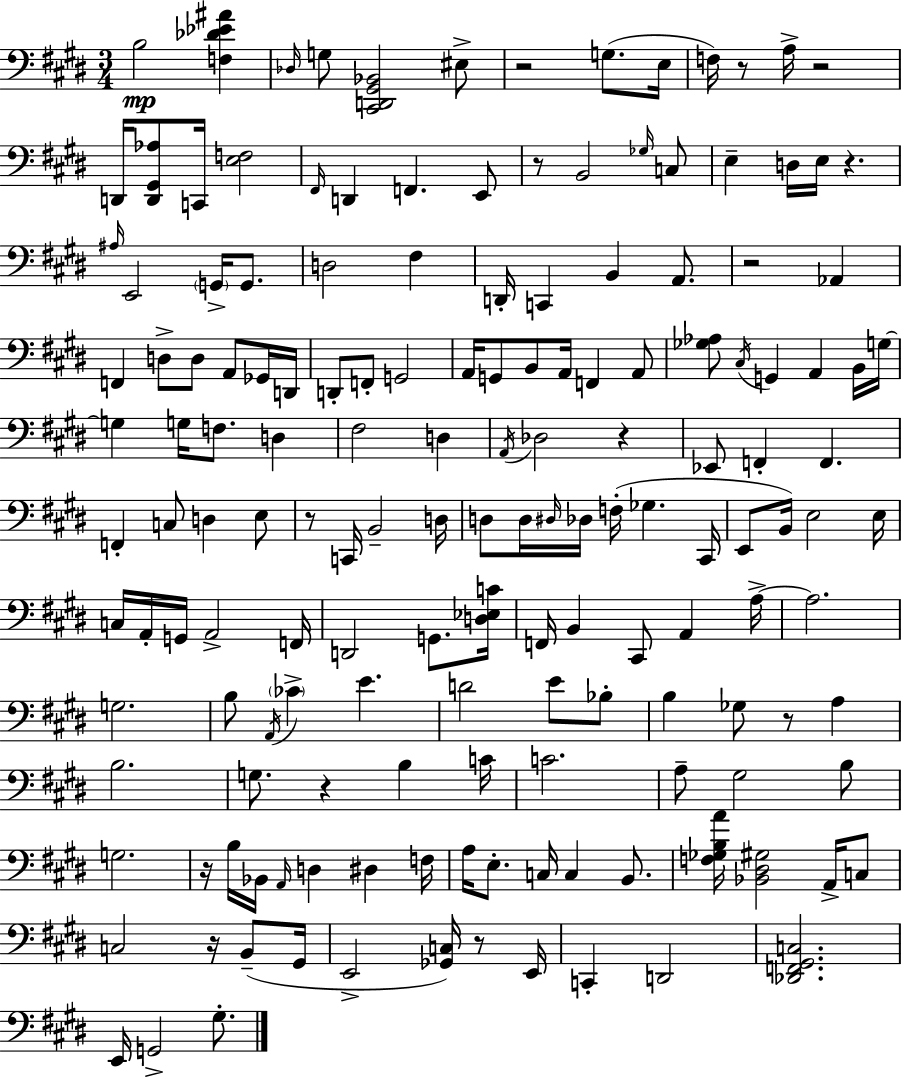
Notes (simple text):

B3/h [F3,Db4,Eb4,A#4]/q {Db3/s} G3/e [C#2,D2,G#2,Bb2]/h E#3/e R/h G3/e. E3/s F3/s R/e A3/s R/h D2/s [D2,G#2,Ab3]/e C2/s [E3,F3]/h {F#2/s} D2/q F2/q. E2/e R/e B2/h {Gb3/s} C3/e E3/q D3/s E3/s R/q. {A#3/s} E2/h G2/s G2/e. D3/h F#3/q D2/s C2/q B2/q A2/e. R/h Ab2/q F2/q D3/e D3/e A2/e Gb2/s D2/s D2/e F2/e G2/h A2/s G2/e B2/e A2/s F2/q A2/e [Gb3,Ab3]/e {C#3/s} G2/q A2/q B2/s G3/s G3/q G3/s F3/e. D3/q F#3/h D3/q {A2/s} Db3/h R/q Eb2/e F2/q F2/q. F2/q C3/e D3/q E3/e R/e C2/s B2/h D3/s D3/e D3/s {D#3/s} Db3/s F3/s Gb3/q. C#2/s E2/e B2/s E3/h E3/s C3/s A2/s G2/s A2/h F2/s D2/h G2/e. [D3,Eb3,C4]/s F2/s B2/q C#2/e A2/q A3/s A3/h. G3/h. B3/e {A2/s} Cb4/q E4/q. D4/h E4/e Bb3/e B3/q Gb3/e R/e A3/q B3/h. G3/e. R/q B3/q C4/s C4/h. A3/e G#3/h B3/e G3/h. R/s B3/s Bb2/s {A2/s} D3/q D#3/q F3/s A3/s E3/e. C3/s C3/q B2/e. [F3,Gb3,B3,A4]/s [Bb2,D#3,G#3]/h A2/s C3/e C3/h R/s B2/e G#2/s E2/h [Gb2,C3]/s R/e E2/s C2/q D2/h [Db2,F2,G#2,C3]/h. E2/s G2/h G#3/e.